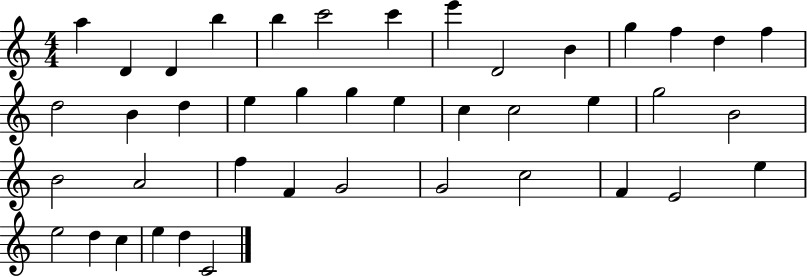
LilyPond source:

{
  \clef treble
  \numericTimeSignature
  \time 4/4
  \key c \major
  a''4 d'4 d'4 b''4 | b''4 c'''2 c'''4 | e'''4 d'2 b'4 | g''4 f''4 d''4 f''4 | \break d''2 b'4 d''4 | e''4 g''4 g''4 e''4 | c''4 c''2 e''4 | g''2 b'2 | \break b'2 a'2 | f''4 f'4 g'2 | g'2 c''2 | f'4 e'2 e''4 | \break e''2 d''4 c''4 | e''4 d''4 c'2 | \bar "|."
}